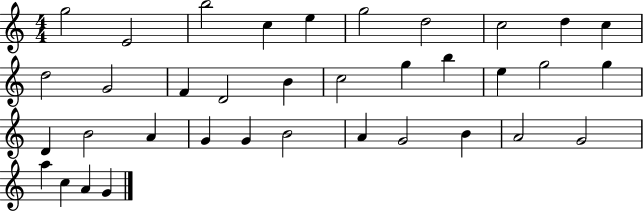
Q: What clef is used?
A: treble